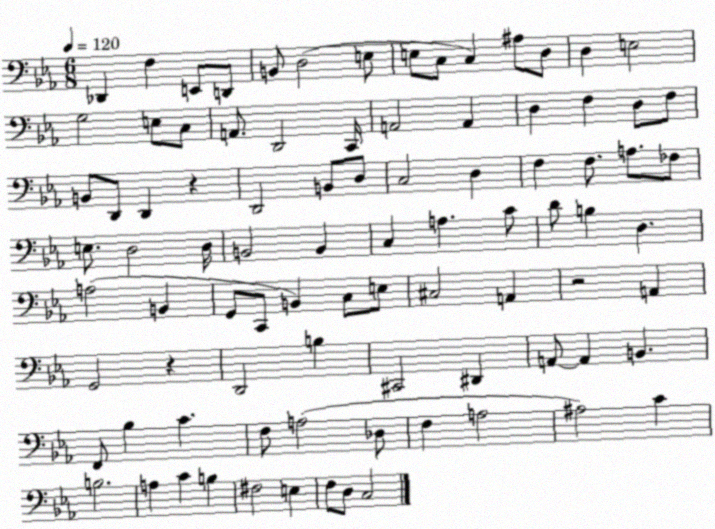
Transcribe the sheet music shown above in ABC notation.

X:1
T:
M:6/8
L:1/8
Q:1/4=120
K:Eb clef=bass
_D,,2 F,2 =E,, =D,, | =B,, (D,4 =E, | =E, C, C,2) ^A, D, | D,2 =E,4 |
G,4 =E, C, | =A,,3/2 D,,4 C,,/2 | =A,,4 =A,,2 | D,2 F,2 D, F, |
=B,, D,, D,,2 z2 | D,,4 =B,, D, | C,4 D,2 | F,2 F,3/2 =A,3/2 _F, |
=E,3/2 D,4 D,/2 | =B,,4 =B,,2 | C,2 =A,3 C | D =B,2 D,3 |
(=A,4 =B,,2 | G,, C,, =B,,2) C, =E, | ^C,4 =A,,2 | z4 =A,,2 |
G,,4 z2 | D,,4 =B,2 | ^C,,4 ^D,,2 | =A,,- =A,,2 =B,,3 |
F,, B,2 C3 | F, (=A,4 _D, | F,2 =A,4 | ^A,4) C2 |
=B,6 | =A,2 C2 =B,2 | ^F,4 =E,2 | F, D, C,4 |]